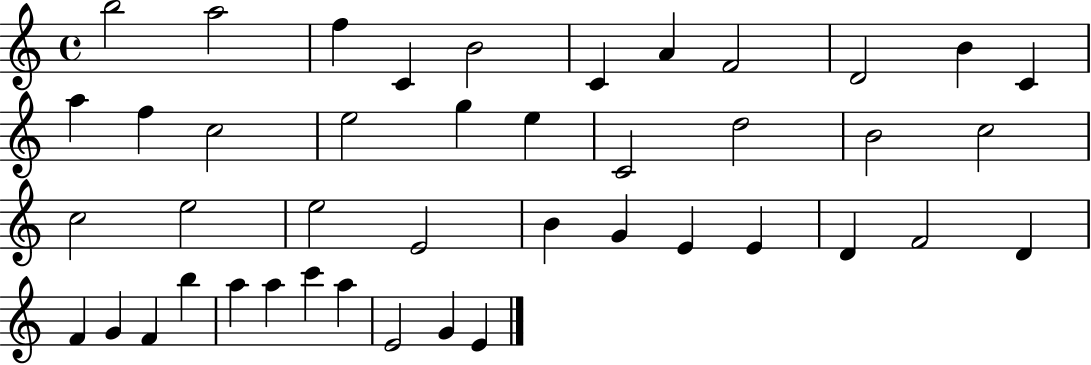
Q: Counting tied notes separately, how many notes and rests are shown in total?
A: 43